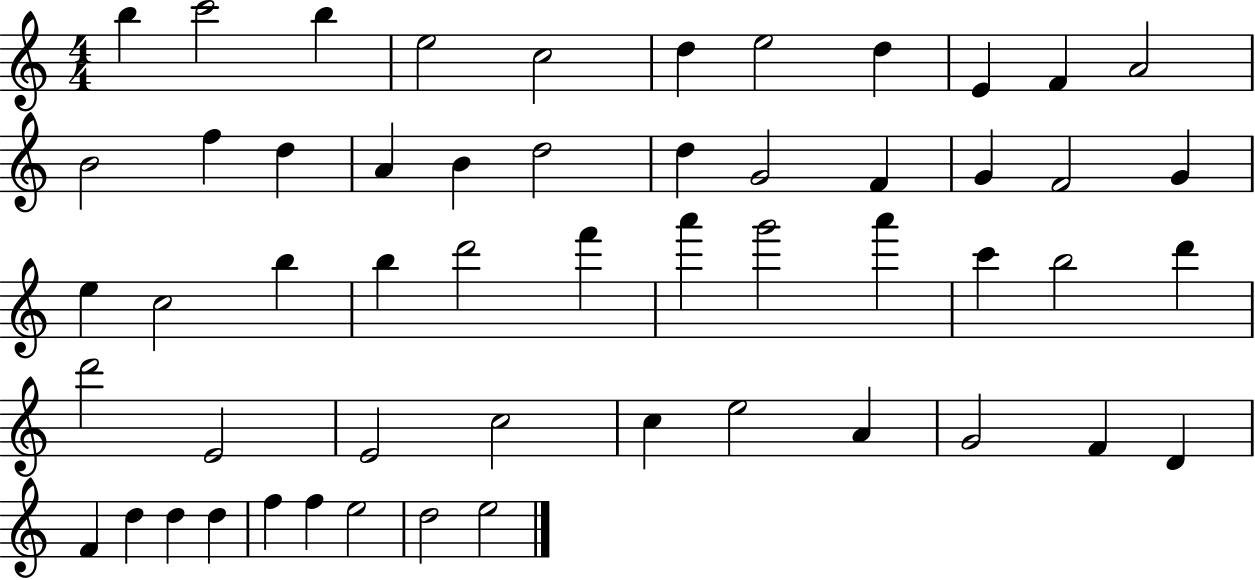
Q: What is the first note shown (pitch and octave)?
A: B5